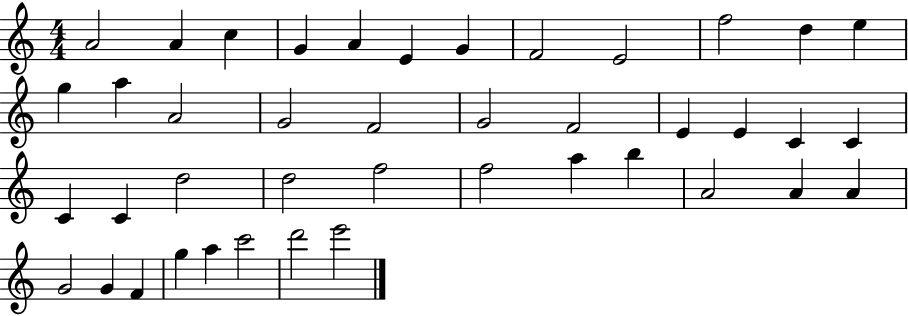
X:1
T:
M:4/4
L:1/8
K:C
A4 A2 c2 | G2 A2 E2 G2 | F4 E4 | f4 d2 e2 |
g2 a2 A4 | G4 F4 | G4 F4 | E2 E2 C2 C2 |
C2 C2 d4 | d4 f4 | f4 a2 b2 | A4 A2 A2 |
G4 G2 F2 | g2 a2 c'4 | d'4 e'4 |]